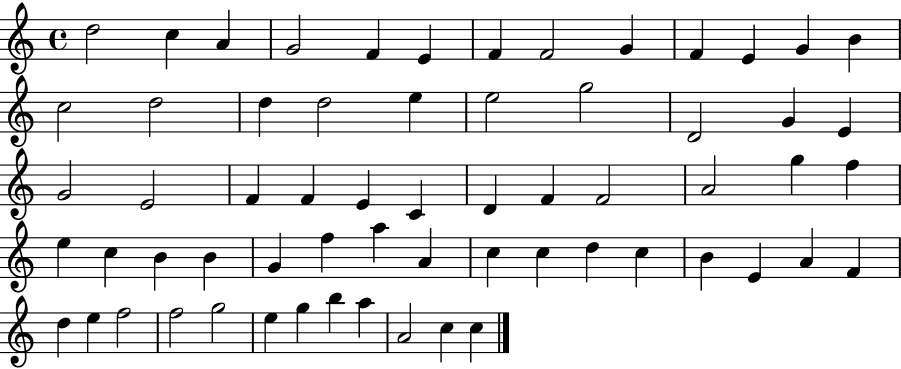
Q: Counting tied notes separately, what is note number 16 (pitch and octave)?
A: D5